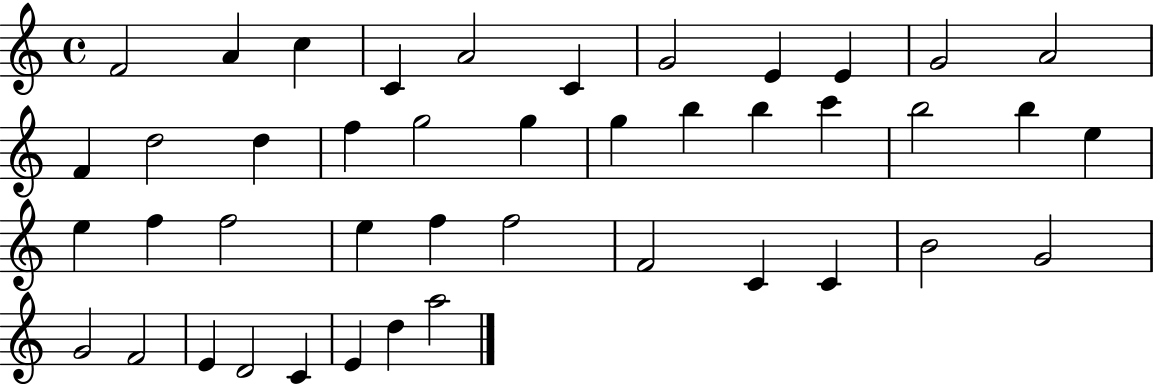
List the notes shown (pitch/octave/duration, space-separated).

F4/h A4/q C5/q C4/q A4/h C4/q G4/h E4/q E4/q G4/h A4/h F4/q D5/h D5/q F5/q G5/h G5/q G5/q B5/q B5/q C6/q B5/h B5/q E5/q E5/q F5/q F5/h E5/q F5/q F5/h F4/h C4/q C4/q B4/h G4/h G4/h F4/h E4/q D4/h C4/q E4/q D5/q A5/h